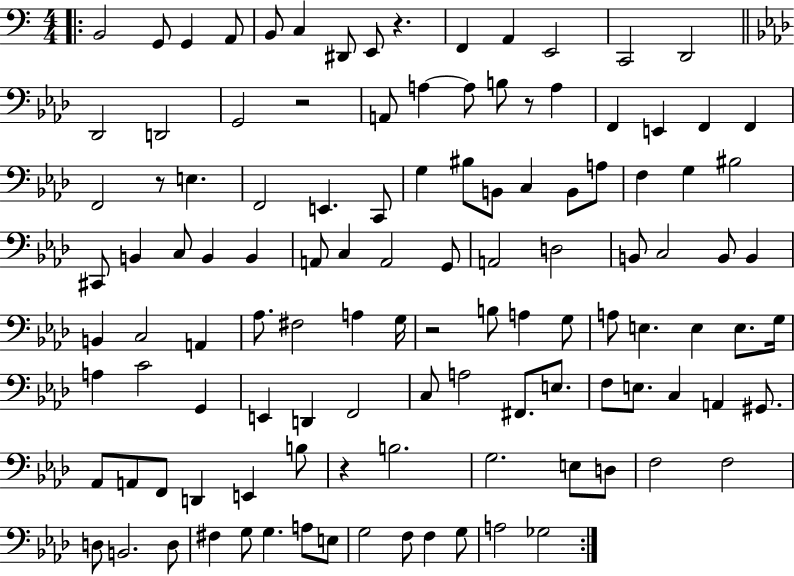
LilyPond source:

{
  \clef bass
  \numericTimeSignature
  \time 4/4
  \key c \major
  \repeat volta 2 { \bar ".|:" b,2 g,8 g,4 a,8 | b,8 c4 dis,8 e,8 r4. | f,4 a,4 e,2 | c,2 d,2 | \break \bar "||" \break \key aes \major des,2 d,2 | g,2 r2 | a,8 a4~ a8 b8 r8 a4 | f,4 e,4 f,4 f,4 | \break f,2 r8 e4. | f,2 e,4. c,8 | g4 bis8 b,8 c4 b,8 a8 | f4 g4 bis2 | \break cis,8 b,4 c8 b,4 b,4 | a,8 c4 a,2 g,8 | a,2 d2 | b,8 c2 b,8 b,4 | \break b,4 c2 a,4 | aes8. fis2 a4 g16 | r2 b8 a4 g8 | a8 e4. e4 e8. g16 | \break a4 c'2 g,4 | e,4 d,4 f,2 | c8 a2 fis,8. e8. | f8 e8. c4 a,4 gis,8. | \break aes,8 a,8 f,8 d,4 e,4 b8 | r4 b2. | g2. e8 d8 | f2 f2 | \break d8 b,2. d8 | fis4 g8 g4. a8 e8 | g2 f8 f4 g8 | a2 ges2 | \break }
}